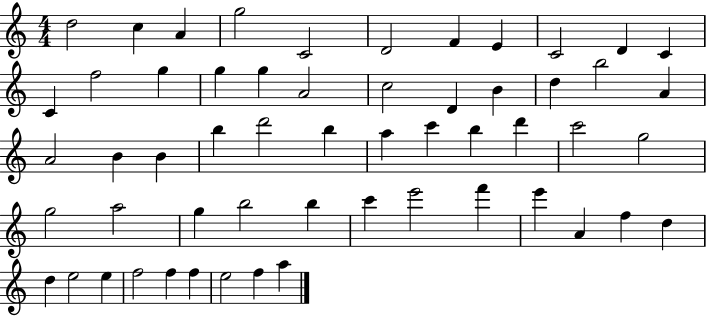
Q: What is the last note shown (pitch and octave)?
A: A5